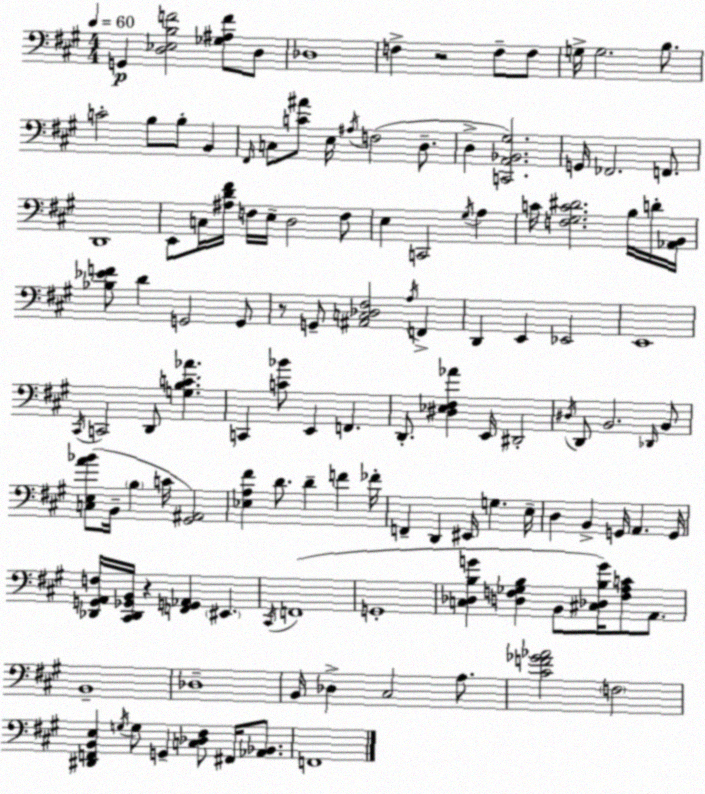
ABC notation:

X:1
T:
M:4/4
L:1/8
Q:1/4=60
K:A clef=bass
!p!=G,,2 [D,_E,B,=F]4 [_G,^A,=F] D, | _D,8 | !accent!=F,2 z4 !tenuto!=F, =F, | !accent!=G,/2 =G,6 B,3/2 |
.=C4 B, .B, B,,2 | {F,,/2} =C, [=C^A] E,/2 {/^A,/2} (=F,4 !tenuto!D,3/2 | !accent!D,2 [=C,,A,,_B,,G,]6) | =G,,/2 _F,,6 =F,,3/2 |
D,,8 | E,, =C,/2 [^A,DF]/2 =F,/2 !tenuto!E,/2 D,4 =F, | E,2 =C,,4 {/G,/2} A,2 | =C/2 [=F,G,=C^D]6 B,/2 .=D/2 [_A,,B,,]/2 |
[_B,_E=F] D2 =G,,4 =G,, | z !tenuto!=G,, [^A,,=C,_D,F,]4 {/=A,/2} !accent!=F,,2 | D,,2 E,,2 _E,,4 | E,,8 |
{/C,,/2} =C,,4 D,, [=G,B,=C_A]3 | =C,,2 [=C_B] E,,2 =F,,3 | .D,,3/2 [^D,_E,F,_A]2 =E,,/2 .^D,,4 | {/^D,/2} =D,, B,,6 {_D,,/2} B,, |
([=C,E,A_B] !tenuto!=B,,/2 =B,2 =C/2 [G,,^A,,]4) | [_E,A,F]2 D3/2 !tenuto!D2 =F2 ._F/2 | !tenuto!=F,,2 D,,2 ^E,,/2 =G,3 !tenuto!=E,/2 | D,2 !accent!B,,2 =G,,/2 A,,3 =G,,/2 |
[_D,,=G,,A,,=F,]/2 [C,,_D,,_G,,B,,]/2 z2 [=F,,=G,,_A,,]2 ^E,,3 | {/C,,/2} (=F,,8 | .=G,,8 | [=C,_D,B,=G]2 [=D,=F,_G,B,]2 B,, [^C,_D,B,=G]/2) [=F,A,=C] A,,3/2 |
!tenuto!B,,8 | !tenuto!_D,8 | B,,/2 !accent!_D,2 C,4 A,3/2 | [C=F_G_A]4 =F,4 |
[^D,,=F,,B,,E,]2 {/=G,/2} =G, !tenuto!=G,,2 [=C,_D,^F,] ^F,,/2 [_A,,_B,,]3/2 | =F,,8 |]